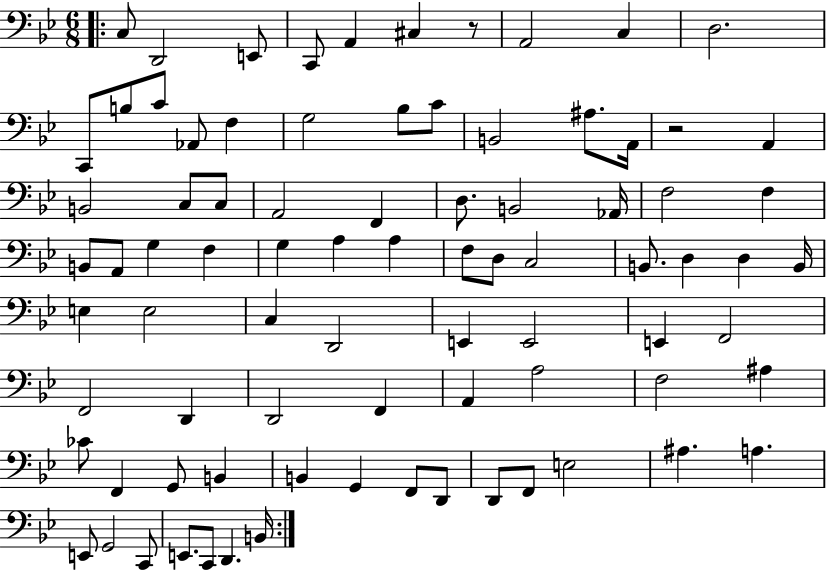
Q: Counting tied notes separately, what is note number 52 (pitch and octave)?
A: E2